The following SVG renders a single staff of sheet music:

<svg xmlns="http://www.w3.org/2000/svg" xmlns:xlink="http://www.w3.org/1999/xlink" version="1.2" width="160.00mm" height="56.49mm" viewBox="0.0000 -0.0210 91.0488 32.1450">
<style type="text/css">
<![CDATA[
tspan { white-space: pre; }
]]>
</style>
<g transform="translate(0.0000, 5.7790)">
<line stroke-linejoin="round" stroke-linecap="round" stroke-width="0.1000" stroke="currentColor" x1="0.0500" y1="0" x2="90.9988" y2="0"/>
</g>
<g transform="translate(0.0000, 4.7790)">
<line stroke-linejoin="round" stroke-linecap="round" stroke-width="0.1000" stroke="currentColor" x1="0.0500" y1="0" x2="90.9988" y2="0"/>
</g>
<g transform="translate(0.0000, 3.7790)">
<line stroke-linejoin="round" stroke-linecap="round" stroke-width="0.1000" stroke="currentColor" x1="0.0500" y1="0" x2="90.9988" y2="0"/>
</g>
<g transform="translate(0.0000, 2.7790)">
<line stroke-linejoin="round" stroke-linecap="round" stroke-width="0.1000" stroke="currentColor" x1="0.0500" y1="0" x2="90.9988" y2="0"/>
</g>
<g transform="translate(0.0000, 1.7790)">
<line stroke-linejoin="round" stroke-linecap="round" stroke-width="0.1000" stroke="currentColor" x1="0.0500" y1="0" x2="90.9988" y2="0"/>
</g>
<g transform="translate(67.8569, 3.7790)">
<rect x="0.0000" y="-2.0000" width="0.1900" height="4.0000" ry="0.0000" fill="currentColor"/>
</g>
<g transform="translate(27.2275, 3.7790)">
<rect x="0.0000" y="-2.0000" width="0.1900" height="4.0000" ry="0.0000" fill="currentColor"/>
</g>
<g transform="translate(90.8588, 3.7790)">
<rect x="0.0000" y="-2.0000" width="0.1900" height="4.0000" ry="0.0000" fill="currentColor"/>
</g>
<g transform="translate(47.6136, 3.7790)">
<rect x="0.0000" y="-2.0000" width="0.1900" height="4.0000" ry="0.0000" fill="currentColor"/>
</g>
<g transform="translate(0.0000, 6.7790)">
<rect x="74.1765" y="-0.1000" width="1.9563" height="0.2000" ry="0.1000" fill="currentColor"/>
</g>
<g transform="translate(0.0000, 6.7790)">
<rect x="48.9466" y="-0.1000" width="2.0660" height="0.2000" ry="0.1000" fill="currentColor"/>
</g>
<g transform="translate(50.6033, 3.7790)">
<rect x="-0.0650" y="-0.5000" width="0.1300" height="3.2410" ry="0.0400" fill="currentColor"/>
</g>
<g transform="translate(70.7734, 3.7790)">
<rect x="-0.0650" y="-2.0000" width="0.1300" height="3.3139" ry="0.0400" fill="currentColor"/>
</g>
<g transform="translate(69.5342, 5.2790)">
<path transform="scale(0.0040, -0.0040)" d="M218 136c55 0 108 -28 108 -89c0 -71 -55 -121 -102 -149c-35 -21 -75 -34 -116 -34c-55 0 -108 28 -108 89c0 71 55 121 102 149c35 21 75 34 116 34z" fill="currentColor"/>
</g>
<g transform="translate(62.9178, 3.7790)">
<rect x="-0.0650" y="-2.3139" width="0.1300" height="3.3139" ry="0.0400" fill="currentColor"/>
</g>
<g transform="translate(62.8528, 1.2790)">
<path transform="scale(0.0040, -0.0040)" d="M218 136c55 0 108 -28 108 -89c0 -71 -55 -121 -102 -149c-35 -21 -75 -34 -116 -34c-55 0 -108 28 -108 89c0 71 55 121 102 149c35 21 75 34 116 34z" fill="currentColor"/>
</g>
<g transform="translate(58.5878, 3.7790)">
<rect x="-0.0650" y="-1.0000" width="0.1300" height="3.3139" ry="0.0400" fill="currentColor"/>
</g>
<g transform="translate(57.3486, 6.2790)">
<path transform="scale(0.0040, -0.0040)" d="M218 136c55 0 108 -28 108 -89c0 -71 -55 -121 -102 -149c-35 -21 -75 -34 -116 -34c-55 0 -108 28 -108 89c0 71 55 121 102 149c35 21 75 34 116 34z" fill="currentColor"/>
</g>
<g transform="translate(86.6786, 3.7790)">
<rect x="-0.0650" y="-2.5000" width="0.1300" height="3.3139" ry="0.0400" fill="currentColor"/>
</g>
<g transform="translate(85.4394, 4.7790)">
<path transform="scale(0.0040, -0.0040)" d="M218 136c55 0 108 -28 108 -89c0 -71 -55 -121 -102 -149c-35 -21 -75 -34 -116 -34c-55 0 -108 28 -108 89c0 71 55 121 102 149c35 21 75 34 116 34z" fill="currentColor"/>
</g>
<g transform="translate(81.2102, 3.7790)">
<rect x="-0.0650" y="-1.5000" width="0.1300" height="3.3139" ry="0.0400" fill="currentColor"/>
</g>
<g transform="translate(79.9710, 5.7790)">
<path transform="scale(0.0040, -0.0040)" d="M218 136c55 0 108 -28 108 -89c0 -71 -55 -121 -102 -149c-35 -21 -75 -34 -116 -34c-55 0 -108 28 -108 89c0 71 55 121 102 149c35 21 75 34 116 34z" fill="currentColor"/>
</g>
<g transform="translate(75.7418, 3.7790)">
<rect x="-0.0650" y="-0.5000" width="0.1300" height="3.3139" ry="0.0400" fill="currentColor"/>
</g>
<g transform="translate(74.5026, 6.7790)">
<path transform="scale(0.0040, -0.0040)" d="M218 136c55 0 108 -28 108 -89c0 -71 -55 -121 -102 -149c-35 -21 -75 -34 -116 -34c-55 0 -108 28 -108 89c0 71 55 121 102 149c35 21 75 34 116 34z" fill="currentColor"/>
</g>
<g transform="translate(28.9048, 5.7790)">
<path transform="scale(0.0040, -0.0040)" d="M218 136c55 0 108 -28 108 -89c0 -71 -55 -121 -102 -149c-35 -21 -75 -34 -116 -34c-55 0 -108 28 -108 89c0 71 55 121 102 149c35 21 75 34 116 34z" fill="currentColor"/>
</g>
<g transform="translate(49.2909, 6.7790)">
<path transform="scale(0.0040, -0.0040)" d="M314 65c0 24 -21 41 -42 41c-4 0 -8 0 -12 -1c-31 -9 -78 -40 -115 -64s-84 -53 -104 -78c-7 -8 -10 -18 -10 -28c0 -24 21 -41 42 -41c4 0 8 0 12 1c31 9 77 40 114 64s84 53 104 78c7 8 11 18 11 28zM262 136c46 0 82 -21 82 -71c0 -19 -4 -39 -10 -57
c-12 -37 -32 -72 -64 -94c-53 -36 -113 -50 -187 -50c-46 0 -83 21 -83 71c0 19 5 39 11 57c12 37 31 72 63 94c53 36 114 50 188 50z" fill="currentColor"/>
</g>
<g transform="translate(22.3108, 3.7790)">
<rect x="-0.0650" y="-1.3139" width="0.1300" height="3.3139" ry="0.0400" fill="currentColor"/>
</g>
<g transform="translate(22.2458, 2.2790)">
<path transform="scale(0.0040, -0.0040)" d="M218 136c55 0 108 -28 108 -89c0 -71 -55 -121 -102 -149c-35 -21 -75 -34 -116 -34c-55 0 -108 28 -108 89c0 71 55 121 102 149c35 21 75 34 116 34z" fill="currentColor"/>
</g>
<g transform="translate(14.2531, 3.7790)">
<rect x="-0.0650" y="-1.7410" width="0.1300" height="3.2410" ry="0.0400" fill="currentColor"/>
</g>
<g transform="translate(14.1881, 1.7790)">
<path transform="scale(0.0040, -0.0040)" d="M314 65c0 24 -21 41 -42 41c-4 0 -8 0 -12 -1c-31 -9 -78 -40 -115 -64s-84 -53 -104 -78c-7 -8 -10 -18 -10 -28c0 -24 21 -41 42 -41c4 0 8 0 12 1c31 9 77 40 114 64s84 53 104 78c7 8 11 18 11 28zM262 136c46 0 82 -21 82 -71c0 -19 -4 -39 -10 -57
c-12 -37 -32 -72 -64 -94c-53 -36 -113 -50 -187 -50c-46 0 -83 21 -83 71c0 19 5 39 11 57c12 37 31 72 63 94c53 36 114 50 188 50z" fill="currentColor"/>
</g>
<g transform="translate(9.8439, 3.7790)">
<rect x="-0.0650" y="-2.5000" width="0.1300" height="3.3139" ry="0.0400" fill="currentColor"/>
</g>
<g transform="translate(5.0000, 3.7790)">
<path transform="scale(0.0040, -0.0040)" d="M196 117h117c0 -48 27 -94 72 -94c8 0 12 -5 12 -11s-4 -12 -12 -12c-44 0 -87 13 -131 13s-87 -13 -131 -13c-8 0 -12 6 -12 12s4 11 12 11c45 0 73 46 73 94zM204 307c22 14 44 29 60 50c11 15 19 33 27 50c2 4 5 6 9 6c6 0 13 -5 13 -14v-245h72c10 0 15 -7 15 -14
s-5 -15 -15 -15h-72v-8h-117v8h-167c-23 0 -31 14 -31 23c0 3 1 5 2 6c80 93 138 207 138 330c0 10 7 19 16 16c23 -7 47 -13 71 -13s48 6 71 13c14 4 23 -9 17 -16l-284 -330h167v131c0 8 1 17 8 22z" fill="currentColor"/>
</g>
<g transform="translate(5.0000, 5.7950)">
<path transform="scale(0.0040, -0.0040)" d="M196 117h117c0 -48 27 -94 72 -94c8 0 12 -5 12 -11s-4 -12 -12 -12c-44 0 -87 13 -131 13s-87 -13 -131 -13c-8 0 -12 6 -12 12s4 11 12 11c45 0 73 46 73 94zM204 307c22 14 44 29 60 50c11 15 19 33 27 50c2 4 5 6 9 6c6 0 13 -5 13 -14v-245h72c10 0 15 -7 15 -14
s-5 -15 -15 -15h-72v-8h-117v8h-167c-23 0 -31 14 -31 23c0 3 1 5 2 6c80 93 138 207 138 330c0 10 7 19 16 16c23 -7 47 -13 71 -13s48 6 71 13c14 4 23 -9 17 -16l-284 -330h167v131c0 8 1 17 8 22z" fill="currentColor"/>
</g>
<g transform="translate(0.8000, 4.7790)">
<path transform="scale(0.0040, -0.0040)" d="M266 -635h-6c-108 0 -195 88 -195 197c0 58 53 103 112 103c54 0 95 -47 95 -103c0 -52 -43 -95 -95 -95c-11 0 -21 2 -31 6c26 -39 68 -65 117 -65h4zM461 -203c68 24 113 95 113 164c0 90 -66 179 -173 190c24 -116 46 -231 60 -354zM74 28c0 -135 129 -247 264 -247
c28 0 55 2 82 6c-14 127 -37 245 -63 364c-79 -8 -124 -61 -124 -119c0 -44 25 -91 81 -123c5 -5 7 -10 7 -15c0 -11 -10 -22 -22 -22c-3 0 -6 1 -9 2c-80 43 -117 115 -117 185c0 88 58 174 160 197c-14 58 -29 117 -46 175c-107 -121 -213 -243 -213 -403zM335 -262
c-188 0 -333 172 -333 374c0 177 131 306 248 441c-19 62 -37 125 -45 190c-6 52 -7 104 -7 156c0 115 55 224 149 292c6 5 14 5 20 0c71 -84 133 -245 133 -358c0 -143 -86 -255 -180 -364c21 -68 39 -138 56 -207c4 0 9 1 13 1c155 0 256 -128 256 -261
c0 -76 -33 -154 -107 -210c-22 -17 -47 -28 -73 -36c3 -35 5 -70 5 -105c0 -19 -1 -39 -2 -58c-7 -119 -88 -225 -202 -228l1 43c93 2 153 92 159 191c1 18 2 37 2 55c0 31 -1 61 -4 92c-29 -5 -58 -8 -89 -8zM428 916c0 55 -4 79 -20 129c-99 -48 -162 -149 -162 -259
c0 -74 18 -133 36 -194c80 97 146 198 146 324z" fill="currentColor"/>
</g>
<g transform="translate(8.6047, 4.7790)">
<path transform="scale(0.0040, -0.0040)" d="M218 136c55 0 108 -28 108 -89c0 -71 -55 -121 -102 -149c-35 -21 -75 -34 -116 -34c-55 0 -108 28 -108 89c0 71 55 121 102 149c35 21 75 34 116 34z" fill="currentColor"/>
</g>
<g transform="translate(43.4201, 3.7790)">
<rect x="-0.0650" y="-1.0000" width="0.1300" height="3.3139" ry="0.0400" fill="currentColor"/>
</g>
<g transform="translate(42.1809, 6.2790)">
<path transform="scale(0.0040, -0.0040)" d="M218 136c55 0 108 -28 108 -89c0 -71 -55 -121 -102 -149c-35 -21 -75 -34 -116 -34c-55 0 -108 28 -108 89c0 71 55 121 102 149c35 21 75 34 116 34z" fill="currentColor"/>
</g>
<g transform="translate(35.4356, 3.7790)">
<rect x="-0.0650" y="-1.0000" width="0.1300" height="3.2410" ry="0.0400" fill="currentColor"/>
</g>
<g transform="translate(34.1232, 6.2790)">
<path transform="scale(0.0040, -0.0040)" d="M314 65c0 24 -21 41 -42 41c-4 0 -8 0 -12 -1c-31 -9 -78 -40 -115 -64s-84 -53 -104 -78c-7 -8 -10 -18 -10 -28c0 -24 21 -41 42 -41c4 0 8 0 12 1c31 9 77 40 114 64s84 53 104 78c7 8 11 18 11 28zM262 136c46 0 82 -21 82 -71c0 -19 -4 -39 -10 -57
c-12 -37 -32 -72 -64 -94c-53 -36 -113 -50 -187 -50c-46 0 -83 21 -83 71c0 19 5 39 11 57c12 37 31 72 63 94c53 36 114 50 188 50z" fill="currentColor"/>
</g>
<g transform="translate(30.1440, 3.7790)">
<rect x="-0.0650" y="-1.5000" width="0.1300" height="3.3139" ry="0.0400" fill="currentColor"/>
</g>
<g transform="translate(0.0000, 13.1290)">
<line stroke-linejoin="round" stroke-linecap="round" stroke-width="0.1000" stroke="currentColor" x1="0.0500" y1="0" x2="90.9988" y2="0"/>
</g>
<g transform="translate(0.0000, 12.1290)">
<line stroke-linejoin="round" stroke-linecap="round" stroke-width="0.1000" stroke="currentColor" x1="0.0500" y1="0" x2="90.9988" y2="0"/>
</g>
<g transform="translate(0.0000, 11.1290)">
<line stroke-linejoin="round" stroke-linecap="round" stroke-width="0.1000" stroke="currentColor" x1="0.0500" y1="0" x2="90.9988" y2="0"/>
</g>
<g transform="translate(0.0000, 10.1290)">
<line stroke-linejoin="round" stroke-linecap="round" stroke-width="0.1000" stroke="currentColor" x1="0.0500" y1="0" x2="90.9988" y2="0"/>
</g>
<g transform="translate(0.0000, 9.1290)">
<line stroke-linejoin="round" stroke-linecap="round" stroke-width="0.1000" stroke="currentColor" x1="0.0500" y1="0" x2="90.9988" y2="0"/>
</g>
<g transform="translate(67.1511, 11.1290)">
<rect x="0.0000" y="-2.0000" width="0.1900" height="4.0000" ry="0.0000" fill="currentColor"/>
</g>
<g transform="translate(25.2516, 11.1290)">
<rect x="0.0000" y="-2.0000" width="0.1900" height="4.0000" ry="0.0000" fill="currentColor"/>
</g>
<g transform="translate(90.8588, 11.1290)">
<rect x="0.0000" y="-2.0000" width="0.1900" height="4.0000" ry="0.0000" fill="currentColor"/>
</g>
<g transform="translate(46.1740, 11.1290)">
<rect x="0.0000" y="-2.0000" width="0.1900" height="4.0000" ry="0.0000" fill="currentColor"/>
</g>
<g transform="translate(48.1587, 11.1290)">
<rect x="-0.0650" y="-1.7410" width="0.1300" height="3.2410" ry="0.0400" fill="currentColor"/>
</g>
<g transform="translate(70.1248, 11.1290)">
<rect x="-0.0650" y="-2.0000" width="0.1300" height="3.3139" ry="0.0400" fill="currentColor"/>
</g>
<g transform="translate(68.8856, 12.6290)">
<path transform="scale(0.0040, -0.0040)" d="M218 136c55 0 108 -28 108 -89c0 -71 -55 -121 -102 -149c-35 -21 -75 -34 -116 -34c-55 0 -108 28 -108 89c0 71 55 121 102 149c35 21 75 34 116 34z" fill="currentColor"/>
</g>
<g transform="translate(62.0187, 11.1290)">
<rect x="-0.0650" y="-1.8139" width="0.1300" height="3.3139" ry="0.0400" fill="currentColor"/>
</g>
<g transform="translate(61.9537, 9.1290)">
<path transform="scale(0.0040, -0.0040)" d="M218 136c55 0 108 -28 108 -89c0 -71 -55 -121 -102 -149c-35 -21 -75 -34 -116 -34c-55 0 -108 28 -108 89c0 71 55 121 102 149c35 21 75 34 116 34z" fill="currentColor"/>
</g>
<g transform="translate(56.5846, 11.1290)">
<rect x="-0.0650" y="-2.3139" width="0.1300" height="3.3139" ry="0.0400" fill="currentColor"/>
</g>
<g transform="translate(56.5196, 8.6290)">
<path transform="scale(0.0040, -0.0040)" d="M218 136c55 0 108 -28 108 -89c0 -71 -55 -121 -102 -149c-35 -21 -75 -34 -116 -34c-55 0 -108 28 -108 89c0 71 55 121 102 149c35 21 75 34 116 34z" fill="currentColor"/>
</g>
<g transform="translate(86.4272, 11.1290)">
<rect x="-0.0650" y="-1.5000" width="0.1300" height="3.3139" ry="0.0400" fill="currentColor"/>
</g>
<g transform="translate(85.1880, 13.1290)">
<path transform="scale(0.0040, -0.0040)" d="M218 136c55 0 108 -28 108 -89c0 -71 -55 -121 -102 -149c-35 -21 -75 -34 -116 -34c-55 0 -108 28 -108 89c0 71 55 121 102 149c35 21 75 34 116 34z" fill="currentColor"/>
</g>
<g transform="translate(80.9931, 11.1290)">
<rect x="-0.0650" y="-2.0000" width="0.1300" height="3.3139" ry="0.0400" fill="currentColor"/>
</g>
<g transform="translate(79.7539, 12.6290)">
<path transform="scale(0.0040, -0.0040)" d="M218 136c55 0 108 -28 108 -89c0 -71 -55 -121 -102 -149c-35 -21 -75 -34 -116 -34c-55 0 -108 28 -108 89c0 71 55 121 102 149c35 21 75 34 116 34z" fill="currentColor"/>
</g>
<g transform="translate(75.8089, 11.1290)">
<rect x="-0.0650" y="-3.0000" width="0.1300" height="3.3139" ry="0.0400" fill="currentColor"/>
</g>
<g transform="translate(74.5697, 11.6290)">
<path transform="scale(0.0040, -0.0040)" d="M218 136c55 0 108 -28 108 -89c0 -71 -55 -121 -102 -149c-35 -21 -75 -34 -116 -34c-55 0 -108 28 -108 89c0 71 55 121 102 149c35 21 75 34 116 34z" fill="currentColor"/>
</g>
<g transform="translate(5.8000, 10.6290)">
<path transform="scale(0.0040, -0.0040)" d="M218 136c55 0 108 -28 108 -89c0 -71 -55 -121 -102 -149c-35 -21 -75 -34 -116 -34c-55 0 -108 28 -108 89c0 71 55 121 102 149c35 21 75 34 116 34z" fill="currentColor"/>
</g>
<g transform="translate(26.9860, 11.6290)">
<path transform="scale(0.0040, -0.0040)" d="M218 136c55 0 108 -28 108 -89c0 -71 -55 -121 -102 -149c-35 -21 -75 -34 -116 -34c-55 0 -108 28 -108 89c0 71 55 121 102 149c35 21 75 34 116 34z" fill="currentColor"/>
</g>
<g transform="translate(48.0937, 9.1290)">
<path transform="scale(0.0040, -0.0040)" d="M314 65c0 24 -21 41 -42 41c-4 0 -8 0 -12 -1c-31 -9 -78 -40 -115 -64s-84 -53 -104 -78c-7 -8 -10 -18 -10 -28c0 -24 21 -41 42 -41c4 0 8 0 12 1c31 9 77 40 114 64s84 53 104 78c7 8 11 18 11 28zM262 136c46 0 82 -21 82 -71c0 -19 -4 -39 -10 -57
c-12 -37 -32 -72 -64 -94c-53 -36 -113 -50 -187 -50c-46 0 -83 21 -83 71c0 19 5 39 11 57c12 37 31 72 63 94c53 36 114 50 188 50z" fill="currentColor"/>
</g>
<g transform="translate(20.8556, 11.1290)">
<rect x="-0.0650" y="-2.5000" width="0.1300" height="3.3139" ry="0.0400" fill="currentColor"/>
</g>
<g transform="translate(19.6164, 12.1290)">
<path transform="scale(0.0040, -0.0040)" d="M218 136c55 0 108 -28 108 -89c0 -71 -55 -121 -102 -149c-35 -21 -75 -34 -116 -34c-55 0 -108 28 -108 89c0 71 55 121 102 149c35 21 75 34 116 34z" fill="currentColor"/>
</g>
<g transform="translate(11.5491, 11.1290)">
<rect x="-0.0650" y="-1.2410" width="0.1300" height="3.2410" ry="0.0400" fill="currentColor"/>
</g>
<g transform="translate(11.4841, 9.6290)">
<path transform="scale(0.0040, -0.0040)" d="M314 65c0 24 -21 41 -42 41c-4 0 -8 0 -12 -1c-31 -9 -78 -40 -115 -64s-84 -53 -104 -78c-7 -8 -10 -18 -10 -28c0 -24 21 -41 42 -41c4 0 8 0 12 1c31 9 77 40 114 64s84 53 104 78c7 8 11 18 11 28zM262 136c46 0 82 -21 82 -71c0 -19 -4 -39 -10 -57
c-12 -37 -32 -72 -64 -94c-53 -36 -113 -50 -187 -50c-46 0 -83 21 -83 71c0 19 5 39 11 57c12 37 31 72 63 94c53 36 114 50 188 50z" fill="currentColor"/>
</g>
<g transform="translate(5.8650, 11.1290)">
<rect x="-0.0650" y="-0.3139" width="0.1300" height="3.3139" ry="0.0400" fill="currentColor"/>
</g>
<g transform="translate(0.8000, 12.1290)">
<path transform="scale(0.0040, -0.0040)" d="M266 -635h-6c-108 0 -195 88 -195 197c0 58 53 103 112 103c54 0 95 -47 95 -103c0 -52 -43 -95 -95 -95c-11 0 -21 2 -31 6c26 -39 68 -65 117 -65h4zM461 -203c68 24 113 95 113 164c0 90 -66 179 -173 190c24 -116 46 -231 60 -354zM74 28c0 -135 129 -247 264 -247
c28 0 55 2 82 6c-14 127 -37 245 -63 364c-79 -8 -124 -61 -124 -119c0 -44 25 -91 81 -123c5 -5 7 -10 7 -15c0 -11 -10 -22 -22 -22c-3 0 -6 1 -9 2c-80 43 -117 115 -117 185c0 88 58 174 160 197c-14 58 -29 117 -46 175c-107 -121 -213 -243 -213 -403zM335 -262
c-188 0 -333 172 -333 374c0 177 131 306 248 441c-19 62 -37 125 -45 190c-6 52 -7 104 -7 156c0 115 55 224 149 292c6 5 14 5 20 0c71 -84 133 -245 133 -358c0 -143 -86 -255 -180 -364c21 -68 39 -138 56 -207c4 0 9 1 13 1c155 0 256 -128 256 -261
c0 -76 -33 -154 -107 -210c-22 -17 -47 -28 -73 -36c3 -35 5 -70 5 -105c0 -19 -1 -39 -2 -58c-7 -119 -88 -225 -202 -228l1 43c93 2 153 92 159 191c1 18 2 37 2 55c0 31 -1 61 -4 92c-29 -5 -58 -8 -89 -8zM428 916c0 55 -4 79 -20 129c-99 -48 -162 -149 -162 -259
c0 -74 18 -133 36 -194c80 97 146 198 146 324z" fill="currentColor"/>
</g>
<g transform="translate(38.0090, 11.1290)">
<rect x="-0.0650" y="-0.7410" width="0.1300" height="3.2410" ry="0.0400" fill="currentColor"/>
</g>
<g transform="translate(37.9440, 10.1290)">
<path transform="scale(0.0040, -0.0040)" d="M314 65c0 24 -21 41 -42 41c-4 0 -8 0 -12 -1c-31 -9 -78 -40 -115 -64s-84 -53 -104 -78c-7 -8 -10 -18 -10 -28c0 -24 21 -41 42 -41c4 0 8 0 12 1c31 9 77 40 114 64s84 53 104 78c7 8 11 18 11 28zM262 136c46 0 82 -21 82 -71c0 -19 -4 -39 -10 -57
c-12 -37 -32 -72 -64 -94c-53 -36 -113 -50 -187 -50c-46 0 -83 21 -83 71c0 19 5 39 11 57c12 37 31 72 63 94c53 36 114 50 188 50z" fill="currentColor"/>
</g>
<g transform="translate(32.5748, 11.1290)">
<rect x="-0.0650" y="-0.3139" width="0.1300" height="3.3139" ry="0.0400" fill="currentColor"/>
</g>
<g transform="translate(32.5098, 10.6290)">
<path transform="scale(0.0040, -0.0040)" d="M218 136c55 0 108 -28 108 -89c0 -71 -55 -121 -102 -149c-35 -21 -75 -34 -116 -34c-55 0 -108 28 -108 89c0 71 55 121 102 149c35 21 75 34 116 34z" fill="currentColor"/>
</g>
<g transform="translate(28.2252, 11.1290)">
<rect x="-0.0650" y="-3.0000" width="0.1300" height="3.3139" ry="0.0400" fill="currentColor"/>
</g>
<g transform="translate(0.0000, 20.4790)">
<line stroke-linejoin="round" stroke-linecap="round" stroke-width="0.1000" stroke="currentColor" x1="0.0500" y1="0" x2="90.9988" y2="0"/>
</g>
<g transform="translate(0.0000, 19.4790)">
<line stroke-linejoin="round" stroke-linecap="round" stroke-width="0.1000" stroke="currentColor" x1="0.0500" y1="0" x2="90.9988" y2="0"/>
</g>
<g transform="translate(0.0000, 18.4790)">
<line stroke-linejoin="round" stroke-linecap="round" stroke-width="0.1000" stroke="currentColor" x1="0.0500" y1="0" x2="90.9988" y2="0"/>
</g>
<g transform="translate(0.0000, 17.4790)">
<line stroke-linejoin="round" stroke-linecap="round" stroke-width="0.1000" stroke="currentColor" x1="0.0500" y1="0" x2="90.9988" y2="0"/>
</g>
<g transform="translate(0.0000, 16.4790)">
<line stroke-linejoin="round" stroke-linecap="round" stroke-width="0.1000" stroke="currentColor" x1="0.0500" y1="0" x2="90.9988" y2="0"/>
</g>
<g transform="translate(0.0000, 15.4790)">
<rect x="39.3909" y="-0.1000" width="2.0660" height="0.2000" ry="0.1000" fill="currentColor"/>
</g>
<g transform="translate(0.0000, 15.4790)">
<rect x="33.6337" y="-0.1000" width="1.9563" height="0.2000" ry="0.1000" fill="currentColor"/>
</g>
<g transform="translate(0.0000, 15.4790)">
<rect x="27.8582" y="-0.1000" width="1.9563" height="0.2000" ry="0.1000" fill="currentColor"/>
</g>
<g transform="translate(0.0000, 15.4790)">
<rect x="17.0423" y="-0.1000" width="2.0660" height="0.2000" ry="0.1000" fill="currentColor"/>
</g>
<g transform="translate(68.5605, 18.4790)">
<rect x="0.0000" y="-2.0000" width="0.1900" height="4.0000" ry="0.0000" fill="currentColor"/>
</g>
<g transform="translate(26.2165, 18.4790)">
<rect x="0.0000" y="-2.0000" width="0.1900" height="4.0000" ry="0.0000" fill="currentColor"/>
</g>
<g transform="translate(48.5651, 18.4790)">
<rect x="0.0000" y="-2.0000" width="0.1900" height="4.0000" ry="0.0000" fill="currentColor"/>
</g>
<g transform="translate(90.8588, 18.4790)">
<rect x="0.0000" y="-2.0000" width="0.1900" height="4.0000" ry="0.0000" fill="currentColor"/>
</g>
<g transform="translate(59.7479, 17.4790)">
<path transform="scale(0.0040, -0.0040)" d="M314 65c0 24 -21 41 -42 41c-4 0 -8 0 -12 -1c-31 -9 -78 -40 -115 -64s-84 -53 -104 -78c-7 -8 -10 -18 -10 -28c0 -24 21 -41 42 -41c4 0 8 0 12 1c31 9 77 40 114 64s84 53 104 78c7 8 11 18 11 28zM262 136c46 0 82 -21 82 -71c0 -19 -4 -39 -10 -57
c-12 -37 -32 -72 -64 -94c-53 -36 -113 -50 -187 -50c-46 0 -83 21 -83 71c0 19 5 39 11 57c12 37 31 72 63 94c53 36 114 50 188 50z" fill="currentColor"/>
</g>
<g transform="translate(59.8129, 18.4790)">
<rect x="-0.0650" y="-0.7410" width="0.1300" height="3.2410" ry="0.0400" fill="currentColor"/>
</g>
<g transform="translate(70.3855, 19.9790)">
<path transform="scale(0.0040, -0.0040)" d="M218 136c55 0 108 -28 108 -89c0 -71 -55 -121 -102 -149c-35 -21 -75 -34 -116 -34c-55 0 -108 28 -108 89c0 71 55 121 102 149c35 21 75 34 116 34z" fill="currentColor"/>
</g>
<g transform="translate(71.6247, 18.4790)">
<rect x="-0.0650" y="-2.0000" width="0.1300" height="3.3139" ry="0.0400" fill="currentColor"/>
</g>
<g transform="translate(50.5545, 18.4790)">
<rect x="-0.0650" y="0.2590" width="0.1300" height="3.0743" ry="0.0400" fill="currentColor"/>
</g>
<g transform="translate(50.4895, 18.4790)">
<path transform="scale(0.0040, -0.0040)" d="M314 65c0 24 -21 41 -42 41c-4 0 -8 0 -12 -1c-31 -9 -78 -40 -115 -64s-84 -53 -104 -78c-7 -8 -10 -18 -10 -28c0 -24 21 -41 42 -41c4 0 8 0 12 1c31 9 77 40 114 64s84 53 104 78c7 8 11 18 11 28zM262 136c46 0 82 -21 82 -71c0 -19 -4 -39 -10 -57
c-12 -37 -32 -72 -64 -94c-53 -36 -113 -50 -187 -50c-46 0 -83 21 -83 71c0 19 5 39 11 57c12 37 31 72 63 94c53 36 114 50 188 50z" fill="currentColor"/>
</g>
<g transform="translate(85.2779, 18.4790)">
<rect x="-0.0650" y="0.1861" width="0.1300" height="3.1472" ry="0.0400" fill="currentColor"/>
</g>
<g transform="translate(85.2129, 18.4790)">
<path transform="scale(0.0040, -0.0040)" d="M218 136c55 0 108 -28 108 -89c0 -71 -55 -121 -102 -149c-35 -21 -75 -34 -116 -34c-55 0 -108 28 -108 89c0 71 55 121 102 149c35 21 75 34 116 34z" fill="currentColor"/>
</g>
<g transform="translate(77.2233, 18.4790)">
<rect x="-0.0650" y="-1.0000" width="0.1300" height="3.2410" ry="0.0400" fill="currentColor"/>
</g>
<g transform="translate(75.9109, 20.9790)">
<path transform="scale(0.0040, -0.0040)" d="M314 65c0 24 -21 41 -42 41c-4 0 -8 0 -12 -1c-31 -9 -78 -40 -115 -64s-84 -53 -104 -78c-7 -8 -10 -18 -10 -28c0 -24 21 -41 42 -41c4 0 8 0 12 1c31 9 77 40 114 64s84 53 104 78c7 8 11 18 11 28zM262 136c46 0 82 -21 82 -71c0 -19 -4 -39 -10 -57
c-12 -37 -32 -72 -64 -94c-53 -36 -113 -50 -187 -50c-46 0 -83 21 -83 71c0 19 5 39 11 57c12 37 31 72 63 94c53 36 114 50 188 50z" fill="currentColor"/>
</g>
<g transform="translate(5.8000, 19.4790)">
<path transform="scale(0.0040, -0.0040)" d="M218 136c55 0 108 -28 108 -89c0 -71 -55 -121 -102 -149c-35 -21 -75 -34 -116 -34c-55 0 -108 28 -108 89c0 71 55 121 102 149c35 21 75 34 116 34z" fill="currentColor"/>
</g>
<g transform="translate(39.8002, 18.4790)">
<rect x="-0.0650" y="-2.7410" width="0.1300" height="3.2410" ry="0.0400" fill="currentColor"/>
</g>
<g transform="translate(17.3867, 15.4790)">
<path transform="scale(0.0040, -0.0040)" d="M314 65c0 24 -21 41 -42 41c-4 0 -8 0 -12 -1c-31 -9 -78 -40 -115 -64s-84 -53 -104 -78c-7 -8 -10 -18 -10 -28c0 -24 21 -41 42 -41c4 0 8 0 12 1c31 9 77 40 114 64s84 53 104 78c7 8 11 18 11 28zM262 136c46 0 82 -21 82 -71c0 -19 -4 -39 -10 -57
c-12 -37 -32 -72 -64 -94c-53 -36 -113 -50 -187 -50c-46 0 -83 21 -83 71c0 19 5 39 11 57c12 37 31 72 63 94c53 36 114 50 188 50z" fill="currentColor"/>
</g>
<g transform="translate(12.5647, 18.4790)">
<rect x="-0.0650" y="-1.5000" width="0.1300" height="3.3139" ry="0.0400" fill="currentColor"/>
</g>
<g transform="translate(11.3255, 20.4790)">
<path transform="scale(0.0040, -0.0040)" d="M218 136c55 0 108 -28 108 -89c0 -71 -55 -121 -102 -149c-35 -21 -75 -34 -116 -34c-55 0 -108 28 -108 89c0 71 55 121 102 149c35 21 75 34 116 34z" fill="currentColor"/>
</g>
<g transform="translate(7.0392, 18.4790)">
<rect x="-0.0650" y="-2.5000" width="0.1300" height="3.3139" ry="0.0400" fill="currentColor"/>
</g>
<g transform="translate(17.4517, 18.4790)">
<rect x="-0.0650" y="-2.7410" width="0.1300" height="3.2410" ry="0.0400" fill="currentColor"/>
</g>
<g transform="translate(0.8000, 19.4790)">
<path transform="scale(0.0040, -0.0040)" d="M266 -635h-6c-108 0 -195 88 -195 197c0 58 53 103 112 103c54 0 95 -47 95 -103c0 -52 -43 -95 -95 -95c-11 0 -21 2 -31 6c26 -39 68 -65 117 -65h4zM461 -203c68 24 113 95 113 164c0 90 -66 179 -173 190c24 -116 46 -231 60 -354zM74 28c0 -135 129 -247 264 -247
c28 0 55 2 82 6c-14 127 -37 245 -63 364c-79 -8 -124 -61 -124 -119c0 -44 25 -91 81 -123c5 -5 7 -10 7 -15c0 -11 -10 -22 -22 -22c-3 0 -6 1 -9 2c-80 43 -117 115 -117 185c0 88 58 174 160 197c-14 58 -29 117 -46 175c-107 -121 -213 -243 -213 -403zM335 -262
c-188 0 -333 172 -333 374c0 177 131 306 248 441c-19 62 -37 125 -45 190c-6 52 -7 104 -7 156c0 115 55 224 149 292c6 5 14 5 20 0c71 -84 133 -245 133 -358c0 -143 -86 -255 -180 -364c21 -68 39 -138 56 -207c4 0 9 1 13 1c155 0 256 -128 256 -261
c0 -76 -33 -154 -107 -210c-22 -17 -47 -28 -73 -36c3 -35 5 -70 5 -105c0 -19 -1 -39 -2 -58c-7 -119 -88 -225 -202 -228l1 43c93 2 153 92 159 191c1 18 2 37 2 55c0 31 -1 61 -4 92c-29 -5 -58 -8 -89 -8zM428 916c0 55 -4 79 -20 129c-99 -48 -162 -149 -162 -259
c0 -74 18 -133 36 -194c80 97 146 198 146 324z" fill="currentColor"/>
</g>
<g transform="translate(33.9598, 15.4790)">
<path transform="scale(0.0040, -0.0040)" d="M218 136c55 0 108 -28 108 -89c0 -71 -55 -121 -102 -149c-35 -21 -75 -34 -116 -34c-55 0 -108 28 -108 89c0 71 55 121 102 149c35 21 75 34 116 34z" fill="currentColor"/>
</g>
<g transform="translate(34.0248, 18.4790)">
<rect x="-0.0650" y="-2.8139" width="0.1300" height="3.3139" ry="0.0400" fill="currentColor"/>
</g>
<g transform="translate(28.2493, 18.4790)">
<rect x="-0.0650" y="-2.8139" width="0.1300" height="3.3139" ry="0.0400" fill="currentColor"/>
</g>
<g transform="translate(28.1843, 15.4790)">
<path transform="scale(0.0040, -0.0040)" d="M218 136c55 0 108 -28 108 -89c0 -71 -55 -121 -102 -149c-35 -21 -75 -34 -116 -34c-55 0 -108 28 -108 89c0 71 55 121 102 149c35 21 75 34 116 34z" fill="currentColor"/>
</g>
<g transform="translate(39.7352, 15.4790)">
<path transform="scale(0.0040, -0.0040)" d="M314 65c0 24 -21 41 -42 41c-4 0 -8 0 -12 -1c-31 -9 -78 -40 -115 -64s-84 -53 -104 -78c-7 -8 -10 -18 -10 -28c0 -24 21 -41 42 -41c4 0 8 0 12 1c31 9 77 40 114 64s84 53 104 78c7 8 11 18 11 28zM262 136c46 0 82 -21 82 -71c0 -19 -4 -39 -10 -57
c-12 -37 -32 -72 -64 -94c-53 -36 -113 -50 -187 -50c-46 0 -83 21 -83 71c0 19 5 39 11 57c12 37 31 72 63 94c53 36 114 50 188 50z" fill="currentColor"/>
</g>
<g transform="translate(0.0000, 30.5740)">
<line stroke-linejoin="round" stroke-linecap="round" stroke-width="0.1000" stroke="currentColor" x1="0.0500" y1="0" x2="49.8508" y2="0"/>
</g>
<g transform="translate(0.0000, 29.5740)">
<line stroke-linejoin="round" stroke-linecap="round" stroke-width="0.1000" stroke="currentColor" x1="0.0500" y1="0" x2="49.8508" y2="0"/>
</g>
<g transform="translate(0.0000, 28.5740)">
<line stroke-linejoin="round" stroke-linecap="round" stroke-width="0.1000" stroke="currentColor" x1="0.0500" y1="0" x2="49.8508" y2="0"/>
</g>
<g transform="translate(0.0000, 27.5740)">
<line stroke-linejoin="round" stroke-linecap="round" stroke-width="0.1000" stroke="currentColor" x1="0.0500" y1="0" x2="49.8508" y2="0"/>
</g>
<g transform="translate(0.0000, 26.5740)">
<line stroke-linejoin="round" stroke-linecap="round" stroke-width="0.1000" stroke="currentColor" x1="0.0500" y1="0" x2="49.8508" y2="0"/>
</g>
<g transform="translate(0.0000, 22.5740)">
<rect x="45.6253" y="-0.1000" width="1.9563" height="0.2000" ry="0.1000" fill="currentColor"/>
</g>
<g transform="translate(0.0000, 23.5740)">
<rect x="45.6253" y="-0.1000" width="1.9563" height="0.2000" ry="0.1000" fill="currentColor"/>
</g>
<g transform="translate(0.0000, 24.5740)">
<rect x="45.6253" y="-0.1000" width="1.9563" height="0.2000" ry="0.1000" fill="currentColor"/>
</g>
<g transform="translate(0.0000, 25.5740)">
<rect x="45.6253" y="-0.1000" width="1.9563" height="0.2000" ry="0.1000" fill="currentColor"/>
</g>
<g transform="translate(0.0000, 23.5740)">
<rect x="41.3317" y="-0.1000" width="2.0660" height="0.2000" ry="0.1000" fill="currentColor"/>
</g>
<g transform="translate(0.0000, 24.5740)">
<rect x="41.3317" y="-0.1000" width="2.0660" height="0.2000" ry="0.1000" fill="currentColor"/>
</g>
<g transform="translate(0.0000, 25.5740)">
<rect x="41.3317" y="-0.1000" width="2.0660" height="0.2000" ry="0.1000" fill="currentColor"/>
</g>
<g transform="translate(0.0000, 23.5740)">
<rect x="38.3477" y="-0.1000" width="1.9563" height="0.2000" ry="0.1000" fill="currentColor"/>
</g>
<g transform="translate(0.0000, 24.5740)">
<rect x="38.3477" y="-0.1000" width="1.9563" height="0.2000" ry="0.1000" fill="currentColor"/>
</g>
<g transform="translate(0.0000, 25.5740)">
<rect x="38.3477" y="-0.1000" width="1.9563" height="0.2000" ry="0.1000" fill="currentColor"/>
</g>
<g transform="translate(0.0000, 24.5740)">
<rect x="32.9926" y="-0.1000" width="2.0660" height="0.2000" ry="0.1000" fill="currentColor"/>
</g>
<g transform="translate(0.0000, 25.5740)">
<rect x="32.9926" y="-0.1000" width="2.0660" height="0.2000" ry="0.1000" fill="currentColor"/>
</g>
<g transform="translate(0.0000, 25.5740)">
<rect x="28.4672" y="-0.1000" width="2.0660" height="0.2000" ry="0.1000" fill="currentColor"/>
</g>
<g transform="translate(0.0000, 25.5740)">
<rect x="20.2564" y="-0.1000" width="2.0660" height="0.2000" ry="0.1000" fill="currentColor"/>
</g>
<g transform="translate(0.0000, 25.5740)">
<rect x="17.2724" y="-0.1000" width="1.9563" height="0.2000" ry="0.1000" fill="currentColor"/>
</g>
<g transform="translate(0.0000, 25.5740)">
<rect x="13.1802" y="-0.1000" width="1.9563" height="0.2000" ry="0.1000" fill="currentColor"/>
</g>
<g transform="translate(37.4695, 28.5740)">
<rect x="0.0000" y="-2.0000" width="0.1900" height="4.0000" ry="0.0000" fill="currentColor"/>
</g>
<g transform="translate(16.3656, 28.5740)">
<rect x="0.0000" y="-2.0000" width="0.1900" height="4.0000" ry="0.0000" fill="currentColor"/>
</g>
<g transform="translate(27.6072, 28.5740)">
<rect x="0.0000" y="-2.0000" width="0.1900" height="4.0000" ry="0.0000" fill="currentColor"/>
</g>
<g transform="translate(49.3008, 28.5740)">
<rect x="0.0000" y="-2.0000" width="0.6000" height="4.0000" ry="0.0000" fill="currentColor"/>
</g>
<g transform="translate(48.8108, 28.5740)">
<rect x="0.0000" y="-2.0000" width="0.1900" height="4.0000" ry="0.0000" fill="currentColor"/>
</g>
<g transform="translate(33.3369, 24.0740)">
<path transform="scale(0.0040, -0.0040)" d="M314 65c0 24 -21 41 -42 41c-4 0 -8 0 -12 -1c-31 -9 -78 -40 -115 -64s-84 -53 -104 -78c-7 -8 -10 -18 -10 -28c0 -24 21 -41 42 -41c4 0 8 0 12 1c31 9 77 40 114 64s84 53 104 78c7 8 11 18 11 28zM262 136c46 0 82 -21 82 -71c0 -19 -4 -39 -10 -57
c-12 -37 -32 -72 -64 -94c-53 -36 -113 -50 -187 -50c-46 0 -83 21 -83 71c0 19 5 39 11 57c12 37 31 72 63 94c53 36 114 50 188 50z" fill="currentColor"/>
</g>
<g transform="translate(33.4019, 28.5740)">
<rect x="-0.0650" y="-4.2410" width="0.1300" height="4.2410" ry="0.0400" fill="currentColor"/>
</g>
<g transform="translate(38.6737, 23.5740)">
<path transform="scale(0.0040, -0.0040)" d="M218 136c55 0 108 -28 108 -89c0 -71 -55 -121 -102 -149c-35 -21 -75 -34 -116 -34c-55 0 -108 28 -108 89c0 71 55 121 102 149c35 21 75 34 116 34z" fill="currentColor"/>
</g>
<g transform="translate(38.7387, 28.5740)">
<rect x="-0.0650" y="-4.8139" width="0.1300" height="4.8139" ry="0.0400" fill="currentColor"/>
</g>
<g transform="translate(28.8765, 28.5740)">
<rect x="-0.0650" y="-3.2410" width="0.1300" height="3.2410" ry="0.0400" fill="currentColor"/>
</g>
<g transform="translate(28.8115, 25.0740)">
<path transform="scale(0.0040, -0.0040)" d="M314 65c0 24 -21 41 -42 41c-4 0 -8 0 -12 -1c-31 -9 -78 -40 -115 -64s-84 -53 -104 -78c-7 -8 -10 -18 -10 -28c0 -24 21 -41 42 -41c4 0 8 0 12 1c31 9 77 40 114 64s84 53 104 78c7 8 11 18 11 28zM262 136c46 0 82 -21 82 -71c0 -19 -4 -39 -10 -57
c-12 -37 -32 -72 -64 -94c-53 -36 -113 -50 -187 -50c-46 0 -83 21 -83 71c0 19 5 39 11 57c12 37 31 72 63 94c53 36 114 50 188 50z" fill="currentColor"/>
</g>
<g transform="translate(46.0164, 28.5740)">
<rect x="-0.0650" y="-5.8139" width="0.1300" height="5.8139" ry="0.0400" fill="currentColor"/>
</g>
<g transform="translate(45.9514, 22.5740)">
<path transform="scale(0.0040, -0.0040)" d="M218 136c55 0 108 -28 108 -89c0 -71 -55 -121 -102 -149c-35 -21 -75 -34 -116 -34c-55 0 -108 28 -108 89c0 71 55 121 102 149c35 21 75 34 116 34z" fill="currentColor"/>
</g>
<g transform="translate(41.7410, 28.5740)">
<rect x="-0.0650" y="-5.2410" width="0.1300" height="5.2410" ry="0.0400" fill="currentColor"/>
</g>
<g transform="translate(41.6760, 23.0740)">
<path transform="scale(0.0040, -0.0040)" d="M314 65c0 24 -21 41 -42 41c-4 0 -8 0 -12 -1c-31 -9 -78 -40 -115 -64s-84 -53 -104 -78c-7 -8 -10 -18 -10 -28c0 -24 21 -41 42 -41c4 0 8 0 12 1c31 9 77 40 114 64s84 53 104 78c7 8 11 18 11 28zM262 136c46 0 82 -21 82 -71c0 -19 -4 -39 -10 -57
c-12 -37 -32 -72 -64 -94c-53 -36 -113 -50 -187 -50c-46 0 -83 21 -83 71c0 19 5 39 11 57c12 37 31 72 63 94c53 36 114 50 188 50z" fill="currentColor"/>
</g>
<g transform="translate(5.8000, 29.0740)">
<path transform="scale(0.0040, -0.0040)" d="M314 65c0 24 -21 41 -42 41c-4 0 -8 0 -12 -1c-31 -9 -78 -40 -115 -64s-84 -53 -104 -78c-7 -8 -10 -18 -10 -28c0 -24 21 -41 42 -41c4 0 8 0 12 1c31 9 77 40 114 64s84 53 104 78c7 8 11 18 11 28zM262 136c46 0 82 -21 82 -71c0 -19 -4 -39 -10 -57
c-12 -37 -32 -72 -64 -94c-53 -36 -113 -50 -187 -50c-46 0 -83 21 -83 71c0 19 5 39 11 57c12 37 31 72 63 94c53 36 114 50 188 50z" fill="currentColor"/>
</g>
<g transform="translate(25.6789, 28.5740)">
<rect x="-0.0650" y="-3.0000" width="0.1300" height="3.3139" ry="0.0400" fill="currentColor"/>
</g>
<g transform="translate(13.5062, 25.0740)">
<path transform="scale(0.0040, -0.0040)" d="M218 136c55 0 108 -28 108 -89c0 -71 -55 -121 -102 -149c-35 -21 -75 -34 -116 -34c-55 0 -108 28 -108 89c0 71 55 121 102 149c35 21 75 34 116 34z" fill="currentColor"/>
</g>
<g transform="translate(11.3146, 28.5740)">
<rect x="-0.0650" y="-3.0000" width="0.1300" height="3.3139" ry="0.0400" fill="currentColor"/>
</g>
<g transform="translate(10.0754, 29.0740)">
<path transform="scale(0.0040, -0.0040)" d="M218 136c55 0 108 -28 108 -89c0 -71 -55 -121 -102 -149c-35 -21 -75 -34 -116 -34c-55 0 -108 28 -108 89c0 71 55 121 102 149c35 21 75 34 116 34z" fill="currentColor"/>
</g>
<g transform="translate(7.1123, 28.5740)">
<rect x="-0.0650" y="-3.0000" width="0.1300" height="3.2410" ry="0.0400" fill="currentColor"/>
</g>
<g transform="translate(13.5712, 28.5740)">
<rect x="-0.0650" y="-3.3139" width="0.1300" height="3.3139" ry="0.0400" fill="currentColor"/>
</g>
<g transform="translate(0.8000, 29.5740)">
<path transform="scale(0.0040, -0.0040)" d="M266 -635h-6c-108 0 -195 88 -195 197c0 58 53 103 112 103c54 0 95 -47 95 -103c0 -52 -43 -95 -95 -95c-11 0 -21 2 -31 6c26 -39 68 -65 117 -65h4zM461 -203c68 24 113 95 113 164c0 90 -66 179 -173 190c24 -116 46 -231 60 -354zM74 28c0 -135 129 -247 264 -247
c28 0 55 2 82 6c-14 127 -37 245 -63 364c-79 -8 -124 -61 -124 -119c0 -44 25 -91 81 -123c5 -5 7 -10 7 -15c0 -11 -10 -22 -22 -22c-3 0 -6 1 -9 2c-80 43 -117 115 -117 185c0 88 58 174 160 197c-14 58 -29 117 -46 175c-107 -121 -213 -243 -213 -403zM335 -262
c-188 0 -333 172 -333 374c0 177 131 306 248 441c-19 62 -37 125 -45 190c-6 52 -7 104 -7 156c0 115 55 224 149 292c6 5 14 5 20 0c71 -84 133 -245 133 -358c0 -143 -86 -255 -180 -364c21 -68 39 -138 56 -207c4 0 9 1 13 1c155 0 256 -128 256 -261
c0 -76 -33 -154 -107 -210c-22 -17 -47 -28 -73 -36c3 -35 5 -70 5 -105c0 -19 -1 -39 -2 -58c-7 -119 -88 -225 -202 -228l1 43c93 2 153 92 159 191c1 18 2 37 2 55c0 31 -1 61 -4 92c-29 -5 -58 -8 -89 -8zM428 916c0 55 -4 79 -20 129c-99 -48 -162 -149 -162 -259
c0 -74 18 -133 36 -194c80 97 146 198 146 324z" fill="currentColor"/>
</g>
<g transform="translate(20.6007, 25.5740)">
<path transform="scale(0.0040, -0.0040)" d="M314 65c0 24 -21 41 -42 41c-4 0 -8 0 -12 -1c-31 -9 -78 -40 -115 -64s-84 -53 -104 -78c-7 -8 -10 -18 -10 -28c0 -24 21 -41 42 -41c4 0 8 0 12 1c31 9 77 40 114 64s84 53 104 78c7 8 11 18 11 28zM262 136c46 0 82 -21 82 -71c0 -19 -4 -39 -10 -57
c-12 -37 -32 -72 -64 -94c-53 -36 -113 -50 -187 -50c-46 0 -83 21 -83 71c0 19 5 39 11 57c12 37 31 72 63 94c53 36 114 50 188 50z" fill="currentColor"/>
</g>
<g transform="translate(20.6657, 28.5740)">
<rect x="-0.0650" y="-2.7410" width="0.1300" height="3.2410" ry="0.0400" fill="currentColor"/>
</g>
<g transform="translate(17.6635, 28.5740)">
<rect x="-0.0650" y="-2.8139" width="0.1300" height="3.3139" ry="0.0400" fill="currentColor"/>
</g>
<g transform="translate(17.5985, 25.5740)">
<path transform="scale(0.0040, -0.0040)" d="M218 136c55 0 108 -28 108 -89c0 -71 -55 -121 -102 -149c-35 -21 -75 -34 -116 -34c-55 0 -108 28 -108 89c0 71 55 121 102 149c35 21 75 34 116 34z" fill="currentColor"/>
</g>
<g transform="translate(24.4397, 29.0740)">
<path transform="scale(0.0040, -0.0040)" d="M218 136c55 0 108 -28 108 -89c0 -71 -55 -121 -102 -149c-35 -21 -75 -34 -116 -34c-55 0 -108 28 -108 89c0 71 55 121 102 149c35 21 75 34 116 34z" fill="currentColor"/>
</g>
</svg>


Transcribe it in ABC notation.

X:1
T:
M:4/4
L:1/8
K:C
G2 f4 e2 | E2 D4 D2 | C4 D2 g2 | F2 C2 E2 G2 |
c2 e4 G2 | A2 c2 d4 | f4 g2 f2 | F2 A2 F2 E2 |
G2 E2 a4 | a2 a2 a4 | B4 d4 | F2 D4 B2 |
A4 A2 b2 | a2 a4 A2 | b4 d'4 | e'2 f'4 g'2 |]